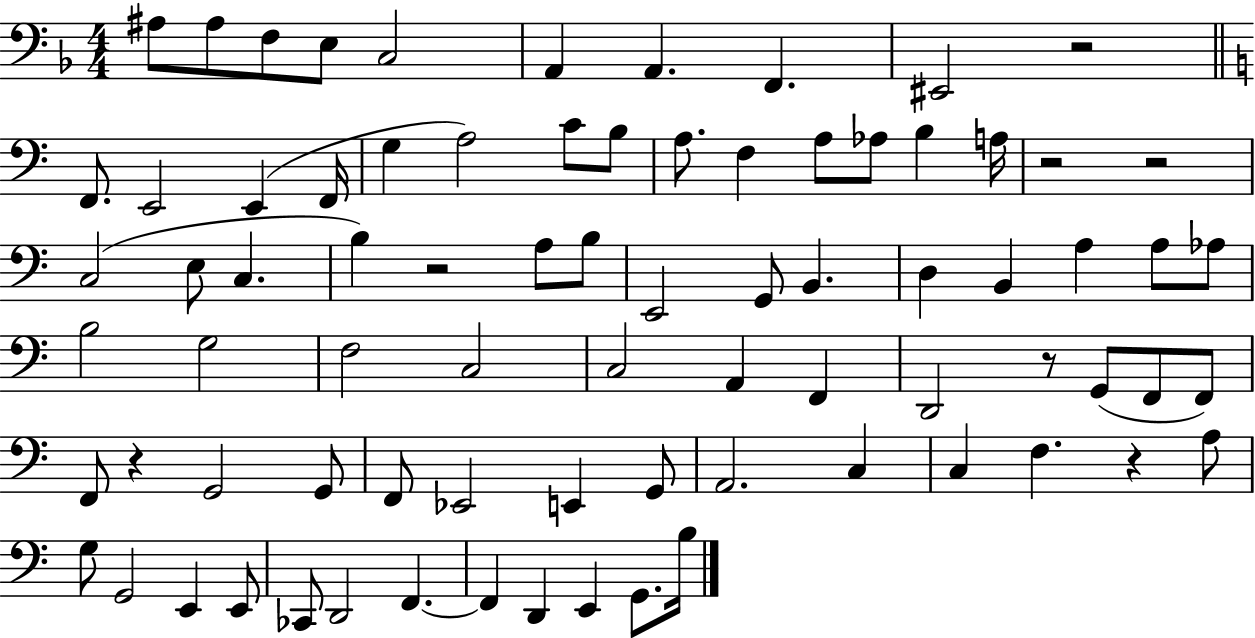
{
  \clef bass
  \numericTimeSignature
  \time 4/4
  \key f \major
  ais8 ais8 f8 e8 c2 | a,4 a,4. f,4. | eis,2 r2 | \bar "||" \break \key a \minor f,8. e,2 e,4( f,16 | g4 a2) c'8 b8 | a8. f4 a8 aes8 b4 a16 | r2 r2 | \break c2( e8 c4. | b4) r2 a8 b8 | e,2 g,8 b,4. | d4 b,4 a4 a8 aes8 | \break b2 g2 | f2 c2 | c2 a,4 f,4 | d,2 r8 g,8( f,8 f,8) | \break f,8 r4 g,2 g,8 | f,8 ees,2 e,4 g,8 | a,2. c4 | c4 f4. r4 a8 | \break g8 g,2 e,4 e,8 | ces,8 d,2 f,4.~ | f,4 d,4 e,4 g,8. b16 | \bar "|."
}